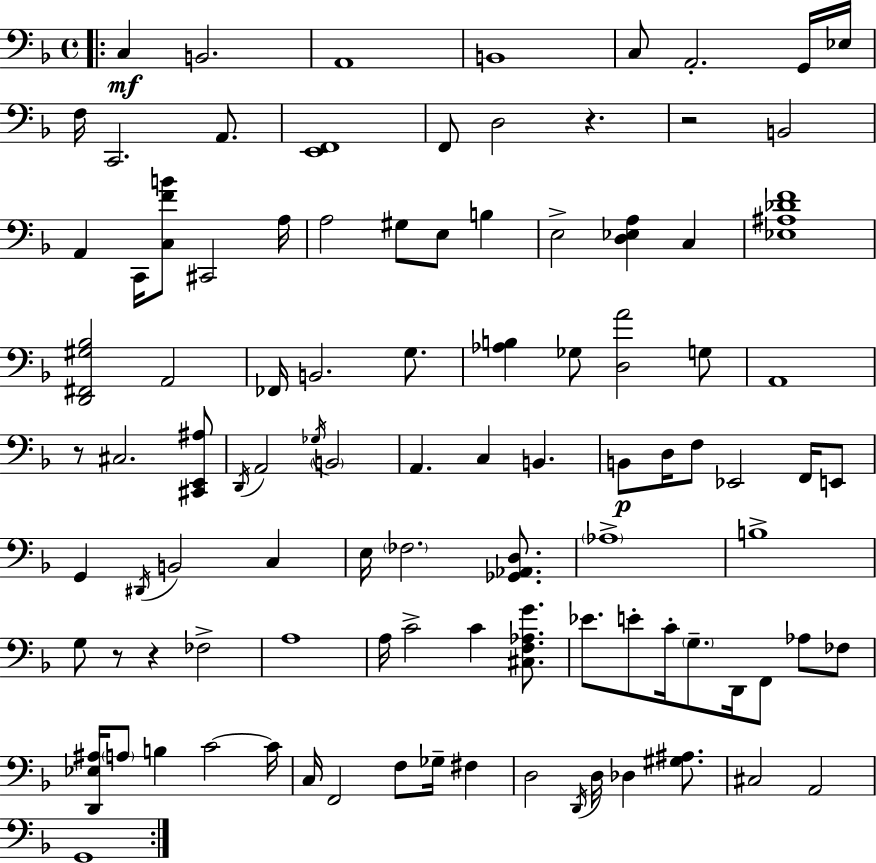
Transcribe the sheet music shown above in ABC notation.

X:1
T:
M:C
L:1/8
K:F clef=bass
|: !mf!C,2 =B,,6 | A,,8 | =B,,8 | C, .A,,6 G,,/2 _E,/2 |
F,/2 C,,6 A,,3/2 | [E,,F,,]8 | F,, D,4 z3 | z4 =B,,4 |
A,,2 C,,/2 [C,F=B] ^C,,4 A,/2 | A,4 ^G, E, =B,2 | !accent!E,4 [D,_E,A,]2 C,2 | [_E,^A,_DF]8 |
[D,,^F,,^G,B,]4 A,,4 | _F,,/2 =B,,6 G,3/2 | [_A,=B,]2 _G, [D,=A]4 =G, | A,,8 |
z ^C,6 [^C,,E,,^A,] | {/D,,/2} A,,4 {/_G,/2} =B,,4 | A,,3 C,2 =B,,3 | !p!=B,, D,/2 F, _E,,4 F,,/2 =E,, |
G,,2 {/^D,,/2} =B,,4 C,2 | E,/2 _F,6 [_G,,_A,,D,]3/2 | !accent!_A,8 | !accent!=B,8 |
G, z z2 !accent!_F,4 | A,8 | A,/2 !accent!C4 C2 [^C,F,_A,G]3/2 | _E3/2 .=E .C/2 !tenuto!G,3/2 D,,/2 F,, _A, _F, |
[D,,_E,^A,]/2 =A, =B,2 C4- C/2 | C,/2 F,,4 F, !tenuto!_G,/2 ^F,2 | D,4 {/D,,/2} D,/2 _D,2 [^G,^A,]3/2 | ^C,4 A,,4 |
G,,8 :|